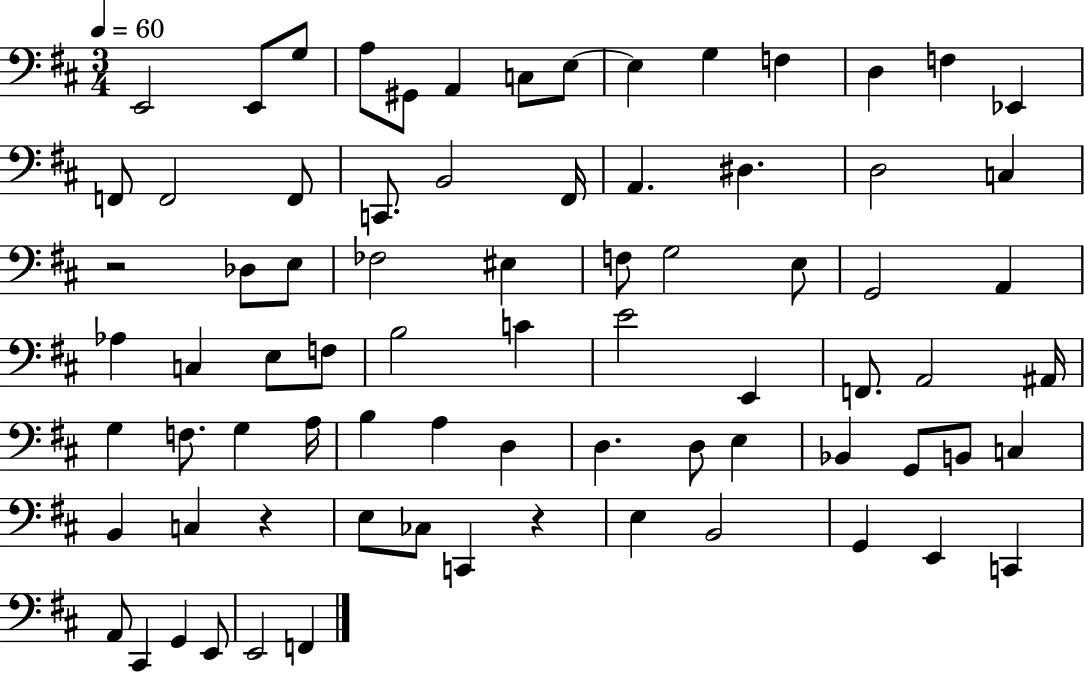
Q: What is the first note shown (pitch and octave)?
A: E2